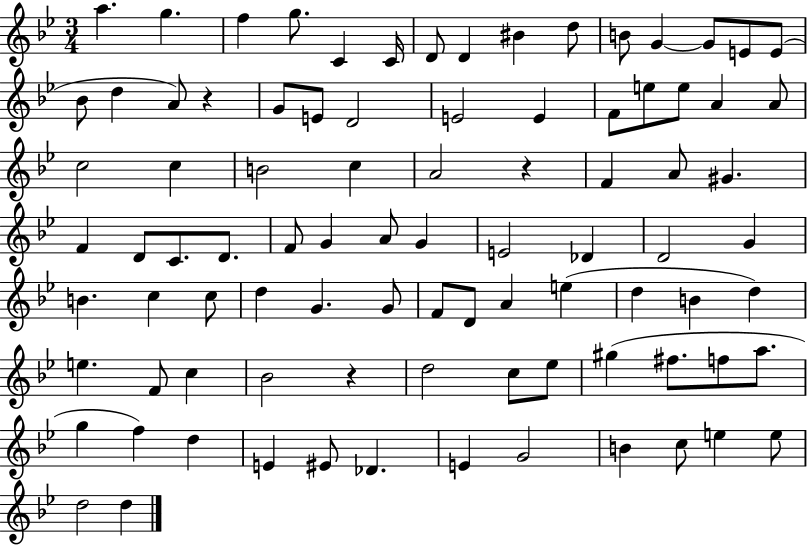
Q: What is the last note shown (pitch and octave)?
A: D5